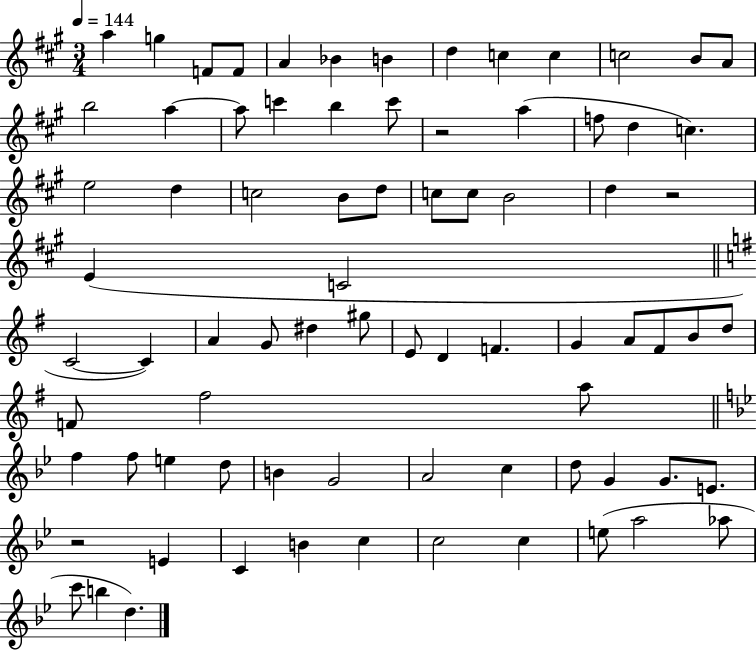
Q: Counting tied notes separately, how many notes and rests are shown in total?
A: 78